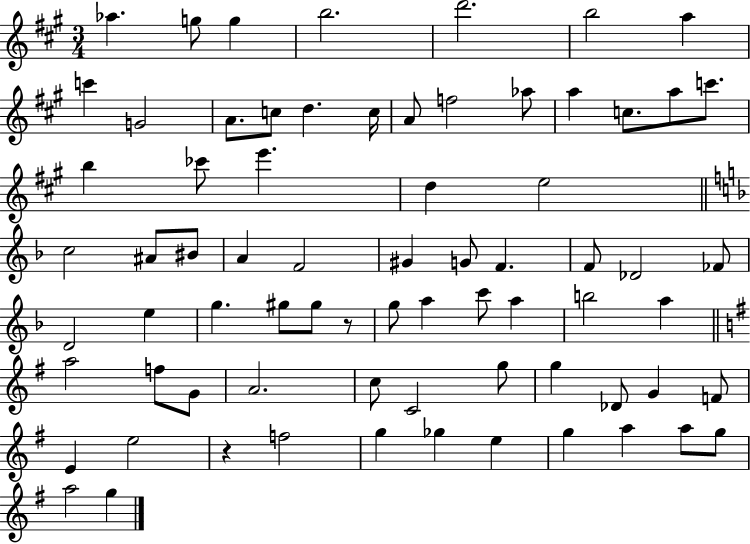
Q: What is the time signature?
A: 3/4